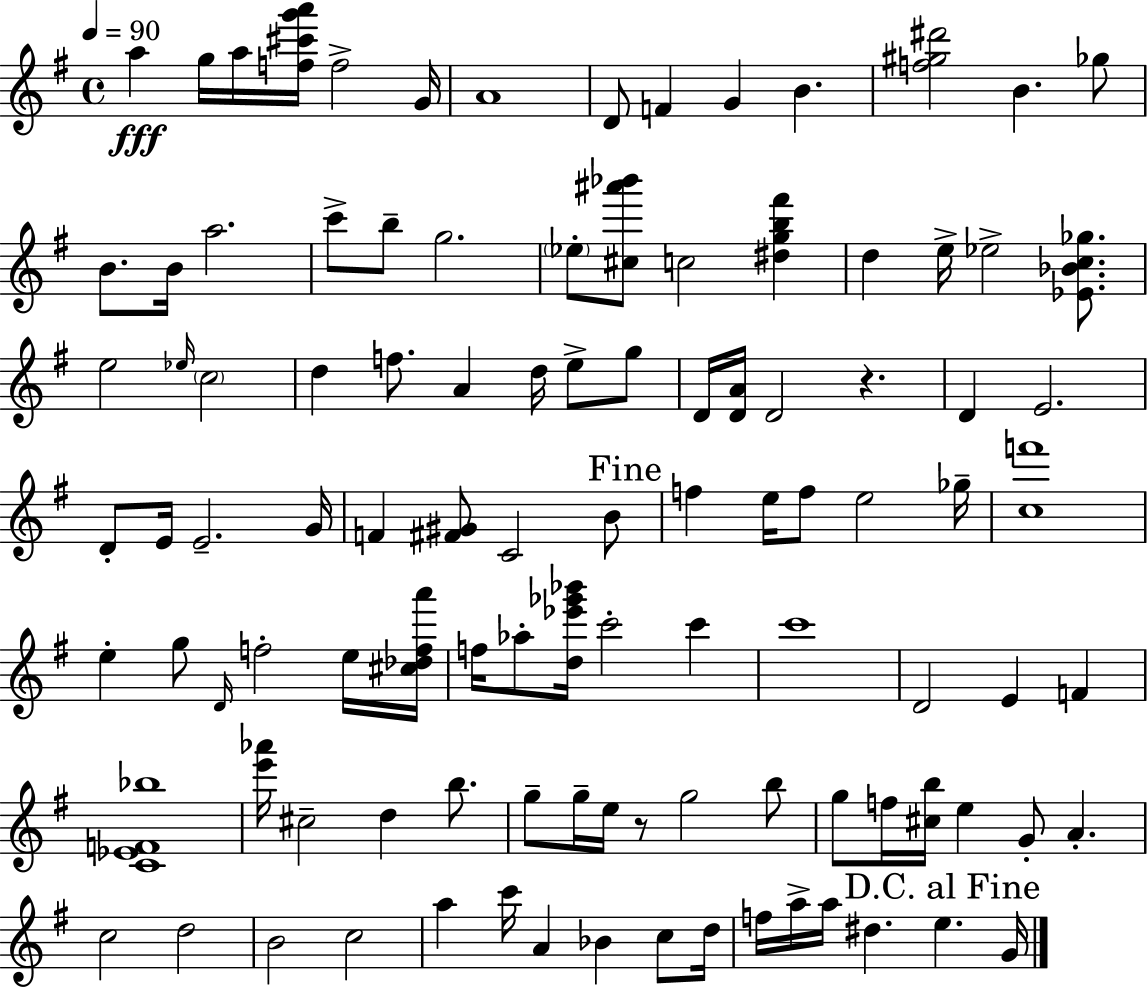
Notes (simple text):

A5/q G5/s A5/s [F5,C#6,G6,A6]/s F5/h G4/s A4/w D4/e F4/q G4/q B4/q. [F5,G#5,D#6]/h B4/q. Gb5/e B4/e. B4/s A5/h. C6/e B5/e G5/h. Eb5/e [C#5,A#6,Bb6]/e C5/h [D#5,G5,B5,F#6]/q D5/q E5/s Eb5/h [Eb4,Bb4,C5,Gb5]/e. E5/h {Eb5/s} C5/h D5/q F5/e. A4/q D5/s E5/e G5/e D4/s [D4,A4]/s D4/h R/q. D4/q E4/h. D4/e E4/s E4/h. G4/s F4/q [F#4,G#4]/e C4/h B4/e F5/q E5/s F5/e E5/h Gb5/s [C5,F6]/w E5/q G5/e {D4/s} F5/h E5/s [C#5,Db5,F5,A6]/s F5/s Ab5/e [D5,Eb6,Gb6,Bb6]/s C6/h C6/q C6/w D4/h E4/q F4/q [C4,Eb4,F4,Bb5]/w [E6,Ab6]/s C#5/h D5/q B5/e. G5/e G5/s E5/s R/e G5/h B5/e G5/e F5/s [C#5,B5]/s E5/q G4/e A4/q. C5/h D5/h B4/h C5/h A5/q C6/s A4/q Bb4/q C5/e D5/s F5/s A5/s A5/s D#5/q. E5/q. G4/s